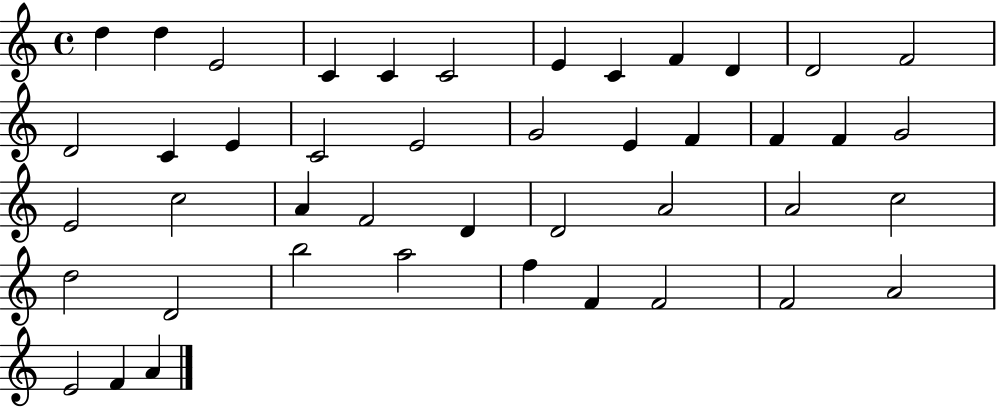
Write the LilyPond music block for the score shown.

{
  \clef treble
  \time 4/4
  \defaultTimeSignature
  \key c \major
  d''4 d''4 e'2 | c'4 c'4 c'2 | e'4 c'4 f'4 d'4 | d'2 f'2 | \break d'2 c'4 e'4 | c'2 e'2 | g'2 e'4 f'4 | f'4 f'4 g'2 | \break e'2 c''2 | a'4 f'2 d'4 | d'2 a'2 | a'2 c''2 | \break d''2 d'2 | b''2 a''2 | f''4 f'4 f'2 | f'2 a'2 | \break e'2 f'4 a'4 | \bar "|."
}